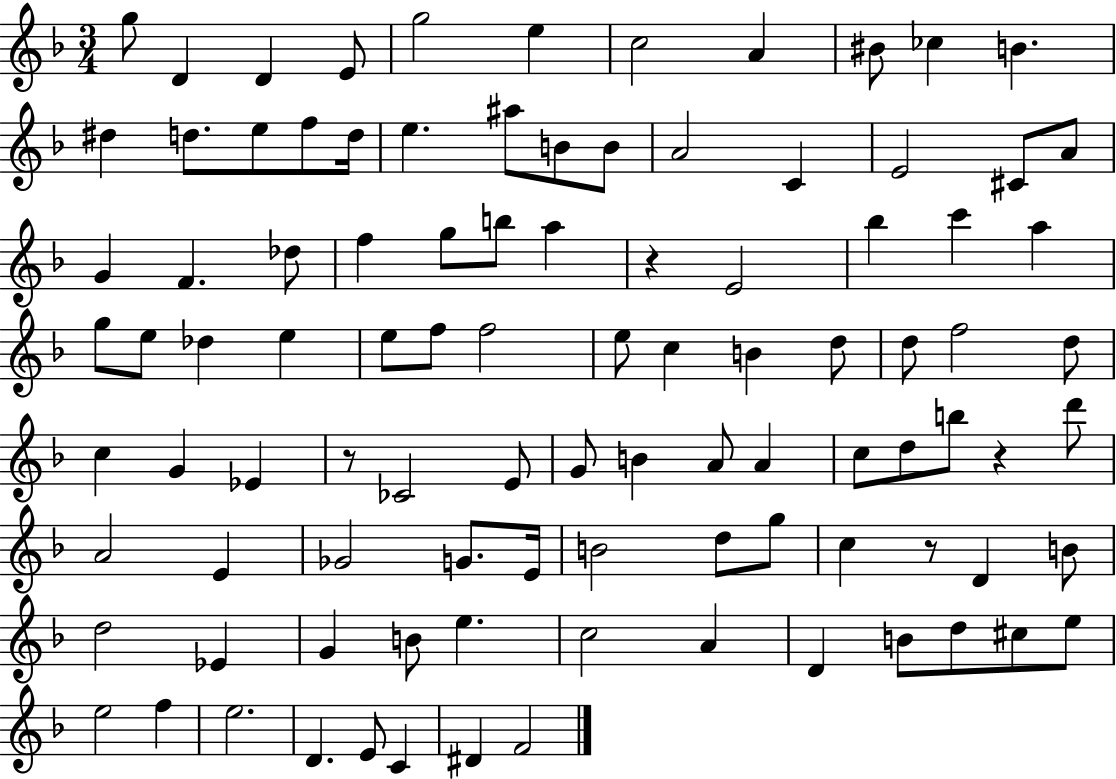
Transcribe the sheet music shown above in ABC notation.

X:1
T:
M:3/4
L:1/8
K:F
g D2 D2 E | g4 e2 | c4 A2 | ^B _c2 =B3 |
^d2 =d3/2 e f =d/2 | e3 ^a =B =B | A4 C2 | E4 ^C A |
G2 F3 _d | f2 g =b a2 | z2 E4 | b2 c'2 a2 |
g e _d2 e2 | e f f4 | e c2 =B2 d | d f4 d |
c2 G2 _E2 | z _C4 E | G =B2 A A2 | c d =b z2 d' |
A4 E2 | _G4 =G3/2 E/2 | =B4 d g | c2 z D2 =B |
d4 _E2 | G2 =B e3 | c4 A2 | D2 =B d ^c e |
e4 f2 | e6 | D3 E C2 | ^D2 F4 |]